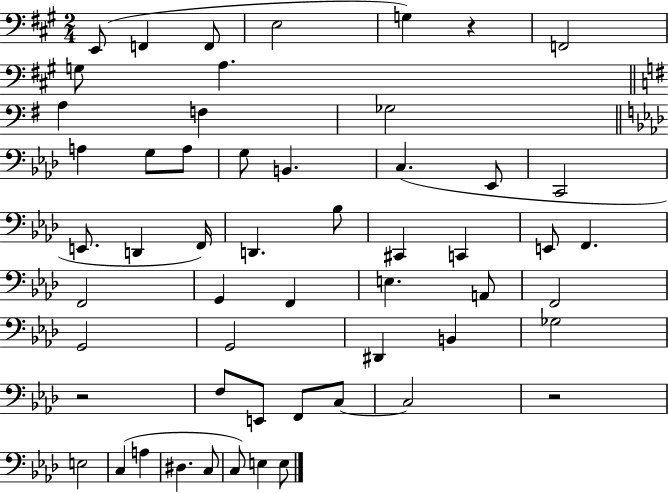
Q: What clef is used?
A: bass